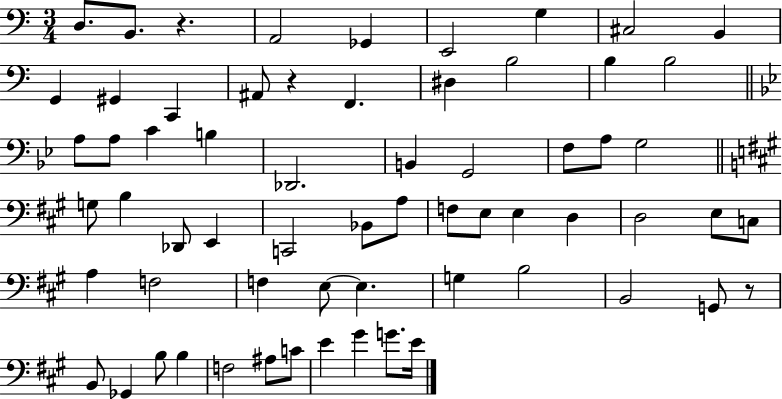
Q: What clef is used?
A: bass